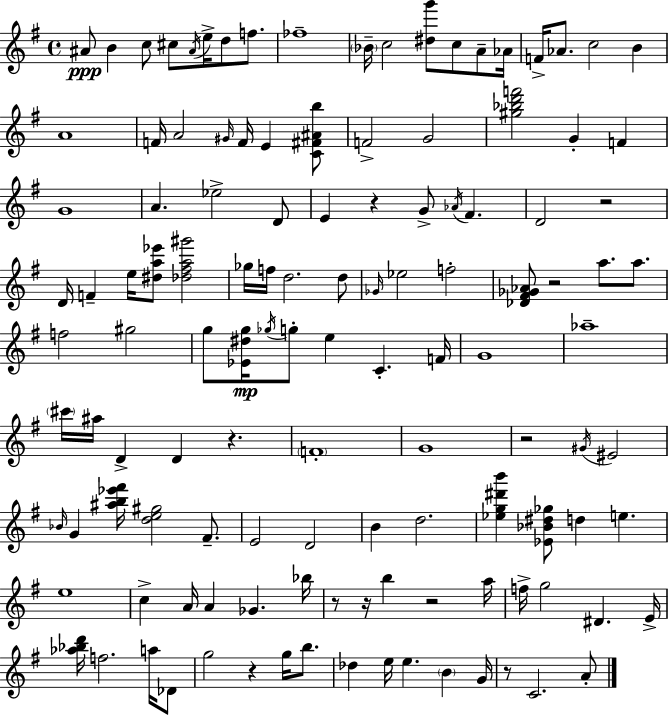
{
  \clef treble
  \time 4/4
  \defaultTimeSignature
  \key g \major
  ais'8\ppp b'4 c''8 cis''8 \acciaccatura { ais'16 } e''16-> d''8 f''8. | fes''1-- | \parenthesize bes'16-- c''2 <dis'' g'''>8 c''8 a'8-- aes'16 | f'16-> aes'8. c''2 b'4 | \break a'1 | f'16 a'2 \grace { gis'16 } f'16 e'4 <c' fis' ais' b''>8 | f'2-> g'2 | <gis'' bes'' d''' f'''>2 g'4-. f'4 | \break g'1 | a'4. ees''2-> d'8 | e'4 r4 g'8-> \acciaccatura { aes'16 } fis'4. | d'2 r2 | \break d'16 f'4-- e''16 <dis'' a'' ees'''>8 <des'' fis'' a'' gis'''>2 | ges''16 f''16 d''2. d''8 | \grace { ges'16 } ees''2 f''2-. | <des' fis' ges' aes'>8 r2 a''8. a''8. | \break f''2 gis''2 | g''8 <ees' dis'' g''>16\mp \acciaccatura { ges''16 } g''8-. e''4 c'4.-. f'16 | g'1 | aes''1-- | \break \parenthesize cis'''16 ais''16 d'4-> d'4 r4. | \parenthesize f'1-. | g'1 | r2 \acciaccatura { gis'16 } eis'2 | \break \grace { bes'16 } g'4 <ais'' b'' ees''' fis'''>16 <d'' e'' gis''>2 fis'8.-- | e'2 d'2 | b'4 d''2. | <ees'' g'' dis''' b'''>4 <ees' bes' dis'' ges''>8 d''4 e''4. | \break e''1 | c''4-> a'16 a'4 ges'4. bes''16 | r8 r16 b''4 r2 a''16 | f''16-> g''2 dis'4. e'16-> | \break <aes'' bes'' d'''>16 f''2. a''16 des'8 | g''2 r4 g''16 b''8. | des''4 e''16 e''4. \parenthesize b'4 g'16 | r8 c'2. a'8-. | \break \bar "|."
}